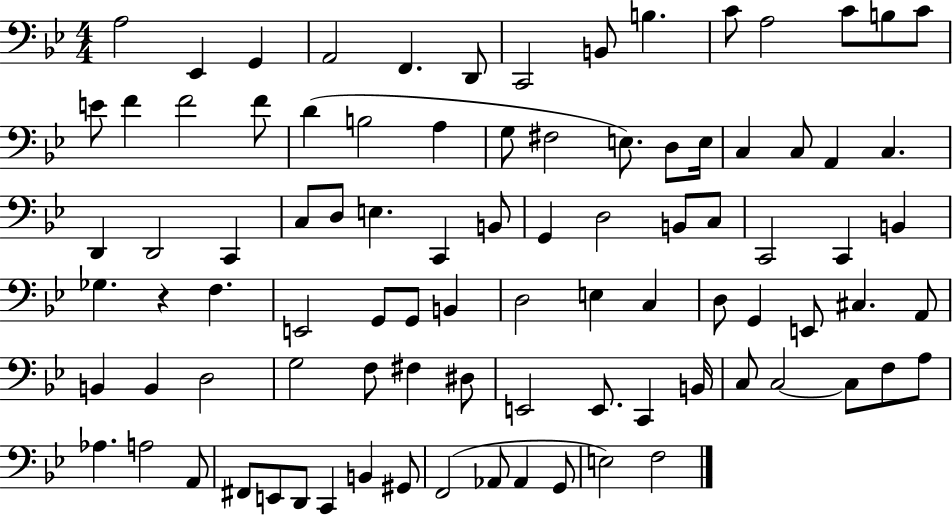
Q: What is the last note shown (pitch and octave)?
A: F3